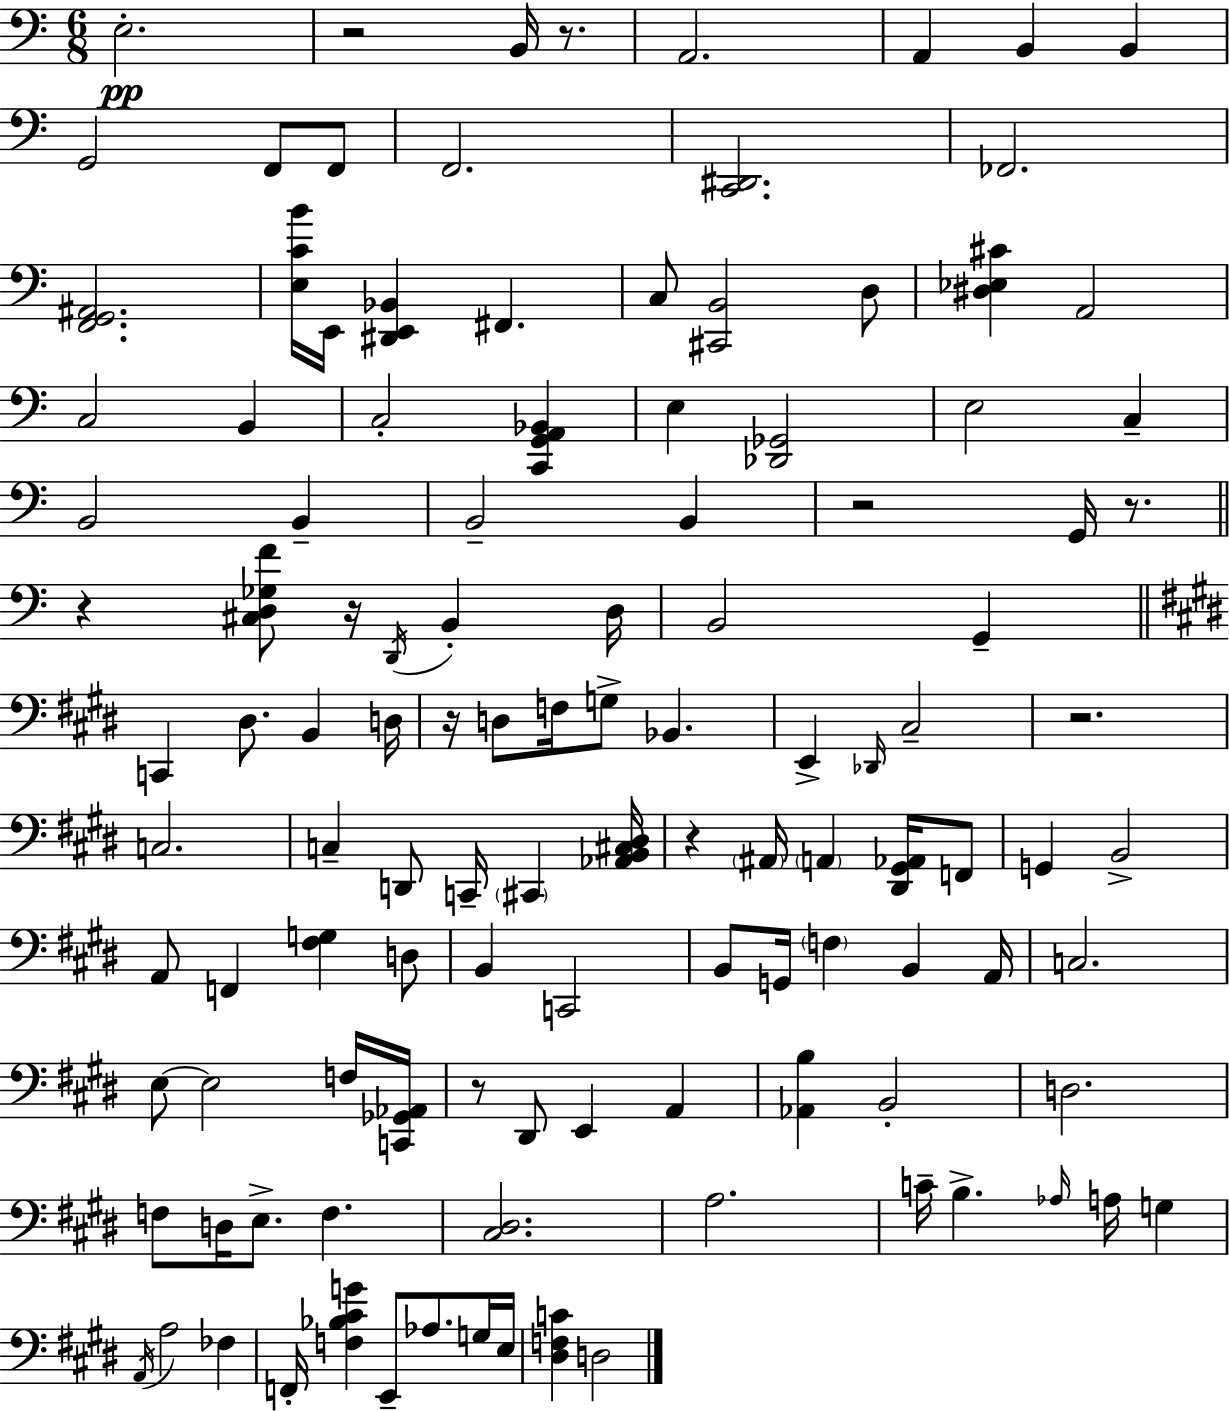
{
  \clef bass
  \numericTimeSignature
  \time 6/8
  \key c \major
  e2.-.\pp | r2 b,16 r8. | a,2. | a,4 b,4 b,4 | \break g,2 f,8 f,8 | f,2. | <c, dis,>2. | fes,2. | \break <f, g, ais,>2. | <e c' b'>16 e,16 <dis, e, bes,>4 fis,4. | c8 <cis, b,>2 d8 | <dis ees cis'>4 a,2 | \break c2 b,4 | c2-. <c, g, a, bes,>4 | e4 <des, ges,>2 | e2 c4-- | \break b,2 b,4-- | b,2-- b,4 | r2 g,16 r8. | \bar "||" \break \key c \major r4 <cis d ges f'>8 r16 \acciaccatura { d,16 } b,4-. d16 | b,2 g,4-- | \bar "||" \break \key e \major c,4 dis8. b,4 d16 | r16 d8 f16 g8-> bes,4. | e,4-> \grace { des,16 } cis2-- | r2. | \break c2. | c4-- d,8 c,16-- \parenthesize cis,4 <aes, b, cis dis>16 | r4 \parenthesize ais,16 \parenthesize a,4 <dis, gis, aes,>16 f,8 | g,4 b,2-> | \break a,8 f,4 <fis g>4 d8 | b,4 c,2 | b,8 g,16 \parenthesize f4 b,4 a,16 | c2. | \break e8~ e2 f16 <c, ges, aes,>16 | r8 dis,8 e,4 a,4 | <aes, b>4 b,2-. | d2. | \break f8 d16 e8.-> f4. | <cis dis>2. | a2. | c'16-- b4.-> \grace { aes16 } a16 g4 | \break \acciaccatura { a,16 } a2 fes4 | f,16-. <f bes cis' g'>4 e,8-- aes8. g16 e16 | <dis f c'>4 d2 | \bar "|."
}